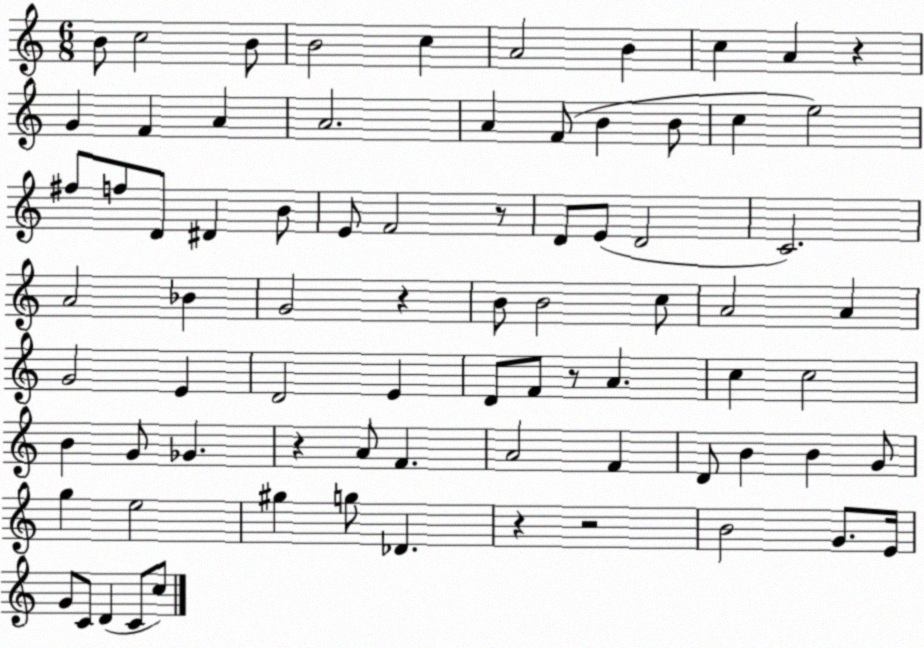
X:1
T:
M:6/8
L:1/8
K:C
B c4 B | B4 c2 | A4 B2 | c2 A2 z2 |
G2 F2 A2 | A6 | A2 (F B2 B | c2 e4) |
^f =f D ^D2 B | E F4 z | D (E D4 | C6) |
A4 _B2 | G4 z2 | B B4 c | A4 A2 |
G4 E2 | D4 E2 | D F z A3 | c2 c4 |
B2 G _G3 | z2 A F3 | A4 F2 | D B2 B2 G |
g2 e4 | ^g2 =g _D3 | z2 z4 | B4 G3/2 E/2 |
G C (D2 C c) |]